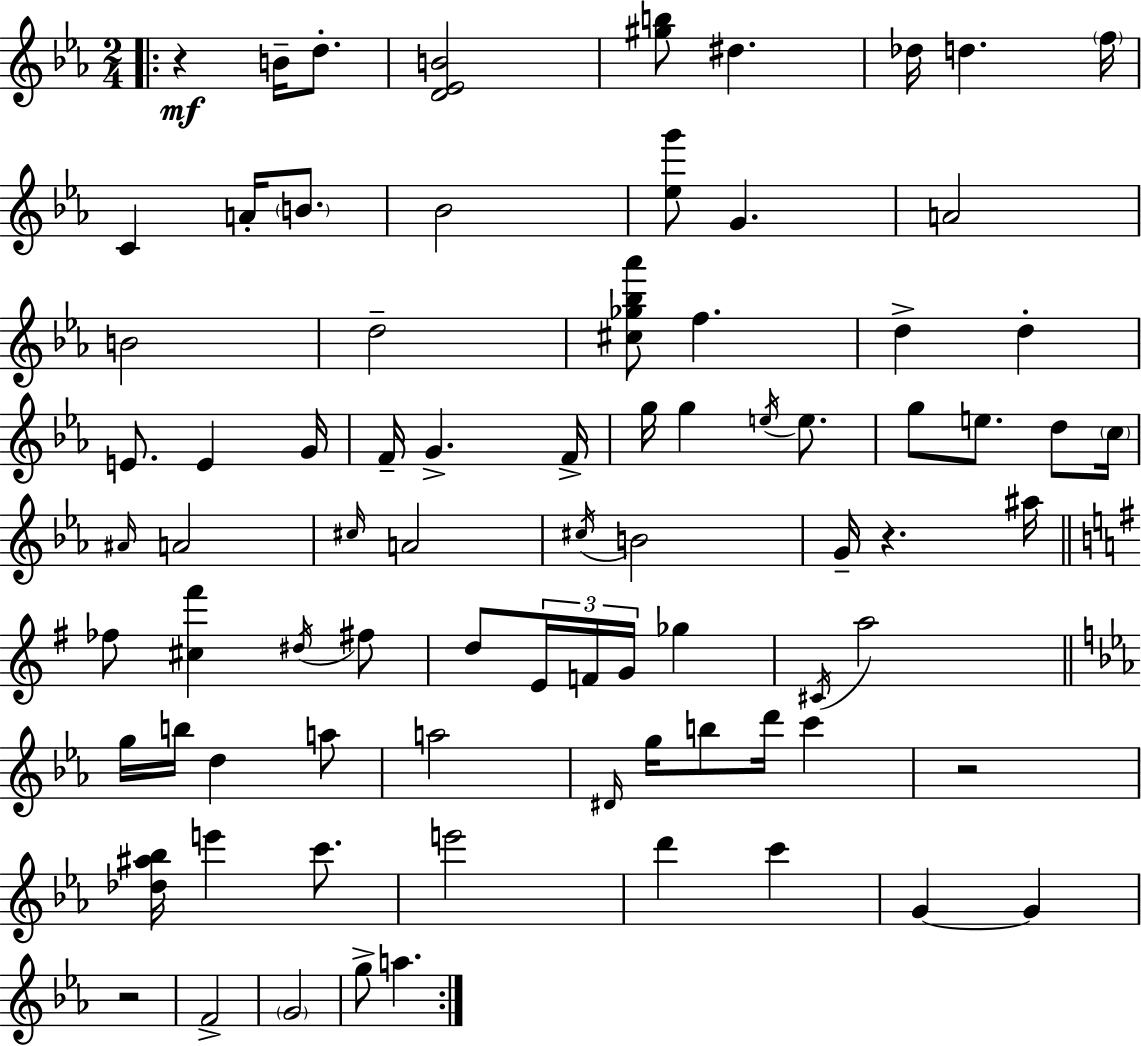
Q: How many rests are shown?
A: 4